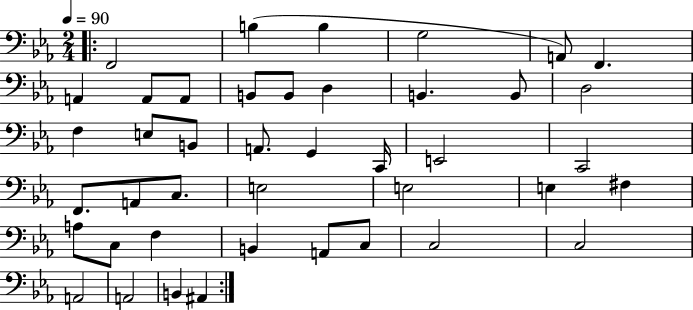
F2/h B3/q B3/q G3/h A2/e F2/q. A2/q A2/e A2/e B2/e B2/e D3/q B2/q. B2/e D3/h F3/q E3/e B2/e A2/e. G2/q C2/s E2/h C2/h F2/e. A2/e C3/e. E3/h E3/h E3/q F#3/q A3/e C3/e F3/q B2/q A2/e C3/e C3/h C3/h A2/h A2/h B2/q A#2/q